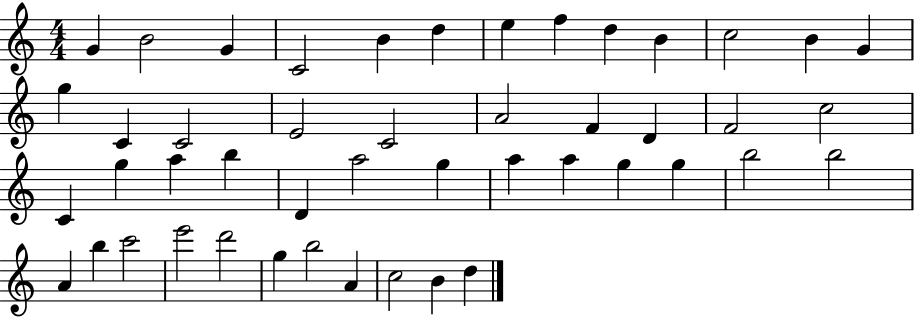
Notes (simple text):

G4/q B4/h G4/q C4/h B4/q D5/q E5/q F5/q D5/q B4/q C5/h B4/q G4/q G5/q C4/q C4/h E4/h C4/h A4/h F4/q D4/q F4/h C5/h C4/q G5/q A5/q B5/q D4/q A5/h G5/q A5/q A5/q G5/q G5/q B5/h B5/h A4/q B5/q C6/h E6/h D6/h G5/q B5/h A4/q C5/h B4/q D5/q